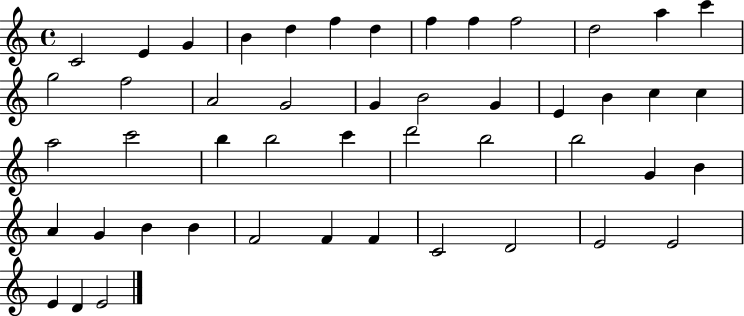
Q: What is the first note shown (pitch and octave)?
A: C4